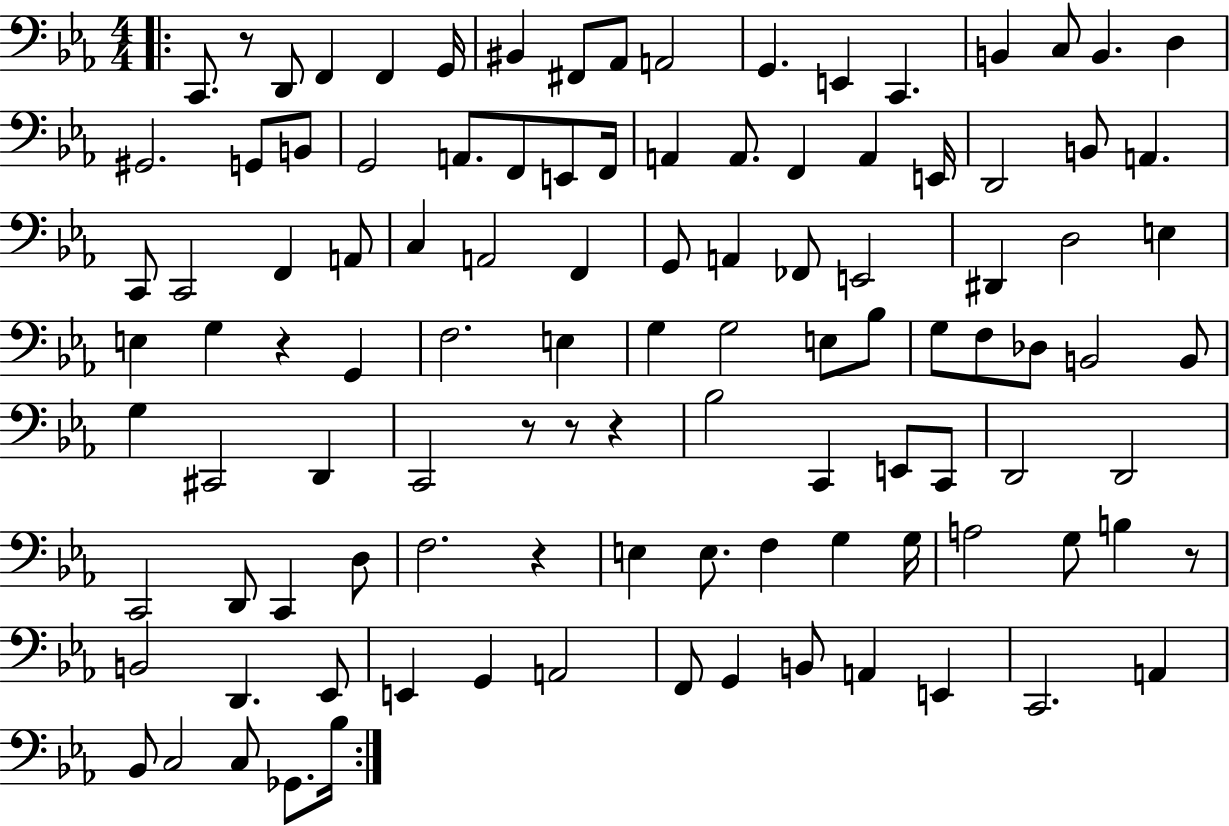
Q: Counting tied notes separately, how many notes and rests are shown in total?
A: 108